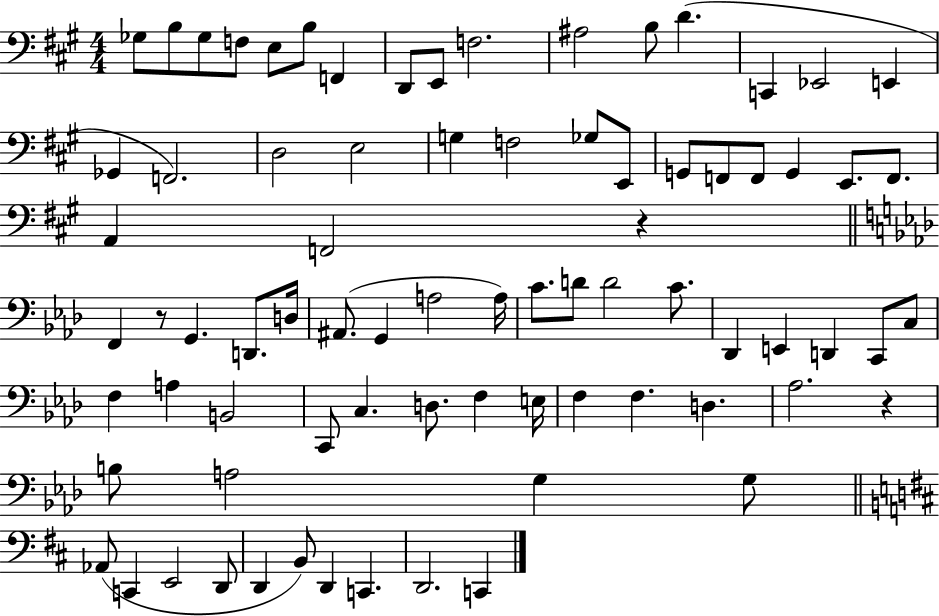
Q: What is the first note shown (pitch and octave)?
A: Gb3